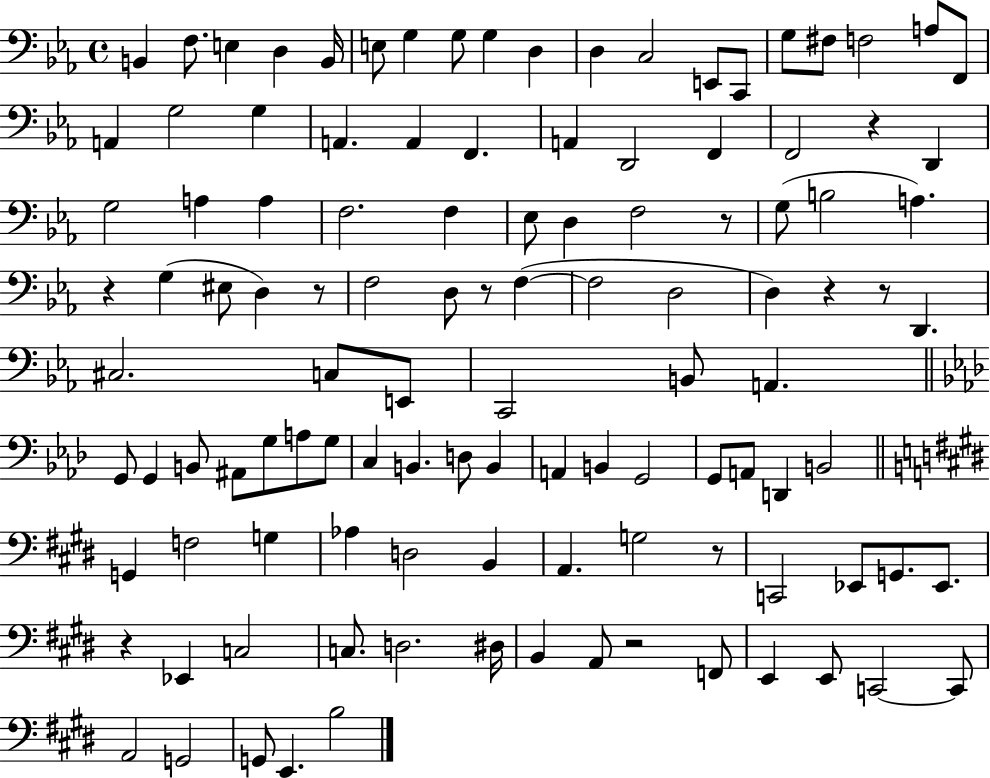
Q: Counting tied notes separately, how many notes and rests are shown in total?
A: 114